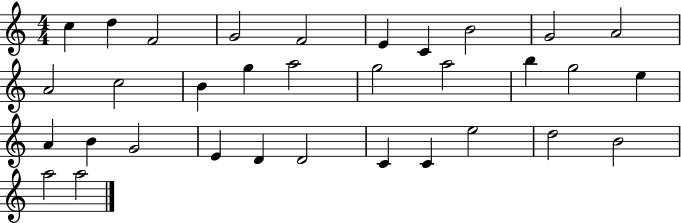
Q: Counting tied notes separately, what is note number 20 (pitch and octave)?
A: E5